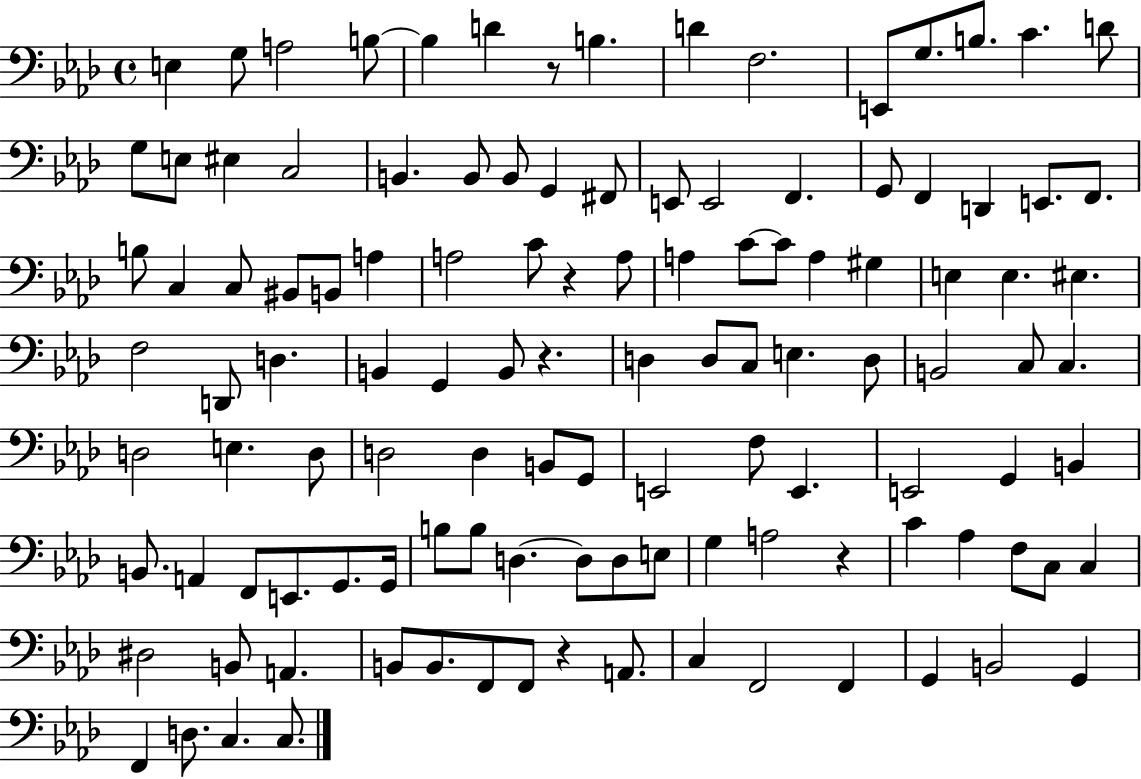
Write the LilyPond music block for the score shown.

{
  \clef bass
  \time 4/4
  \defaultTimeSignature
  \key aes \major
  e4 g8 a2 b8~ | b4 d'4 r8 b4. | d'4 f2. | e,8 g8. b8. c'4. d'8 | \break g8 e8 eis4 c2 | b,4. b,8 b,8 g,4 fis,8 | e,8 e,2 f,4. | g,8 f,4 d,4 e,8. f,8. | \break b8 c4 c8 bis,8 b,8 a4 | a2 c'8 r4 a8 | a4 c'8~ c'8 a4 gis4 | e4 e4. eis4. | \break f2 d,8 d4. | b,4 g,4 b,8 r4. | d4 d8 c8 e4. d8 | b,2 c8 c4. | \break d2 e4. d8 | d2 d4 b,8 g,8 | e,2 f8 e,4. | e,2 g,4 b,4 | \break b,8. a,4 f,8 e,8. g,8. g,16 | b8 b8 d4.~ d8 d8 e8 | g4 a2 r4 | c'4 aes4 f8 c8 c4 | \break dis2 b,8 a,4. | b,8 b,8. f,8 f,8 r4 a,8. | c4 f,2 f,4 | g,4 b,2 g,4 | \break f,4 d8. c4. c8. | \bar "|."
}